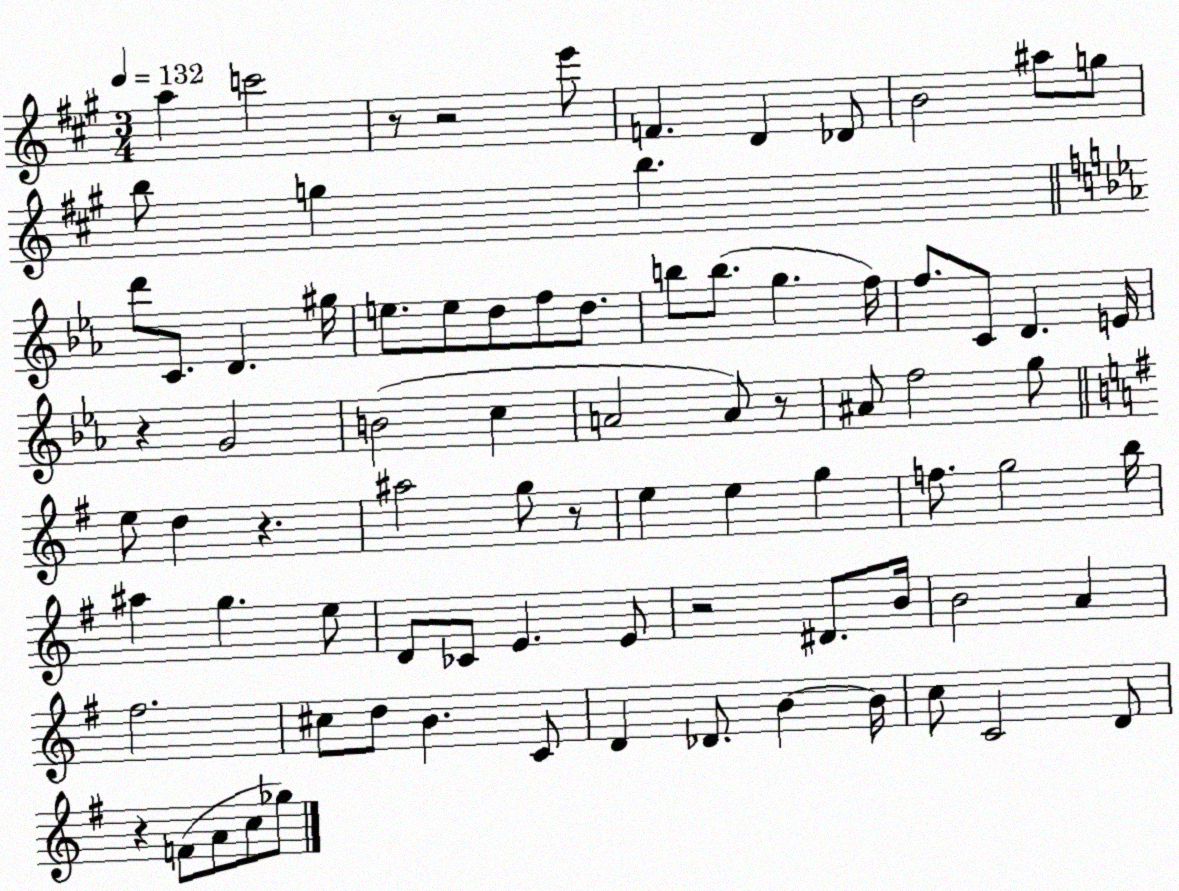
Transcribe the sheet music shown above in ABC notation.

X:1
T:
M:3/4
L:1/8
Q:1/4=132
K:A
a2 =c'4 | z z4 e' | =F3 D2 _D | B4 ^a =g |
b =g2 b3 ||
K:Cm
d' C3/2 D3 ^g/2 | =e3/2 =e d f d3/2 | =b (=b3/2 g3 f/2) | f3/2 C D3 =E/2 |
z2 G4 | (=B4 c2 | =A4 =A) z | ^A f4 g ||
K:Em
e d2 z3 | ^a4 g z | e2 e2 g2 | =f3/2 g4 b/2 |
^a2 g3 e | D _C E3 E | z4 ^D3/2 B/2 | B4 A2 |
f6 | ^c d B3 =C | D2 _D3/2 B2- B/2 | c C4 D |
z2 (=F A c _g) |]